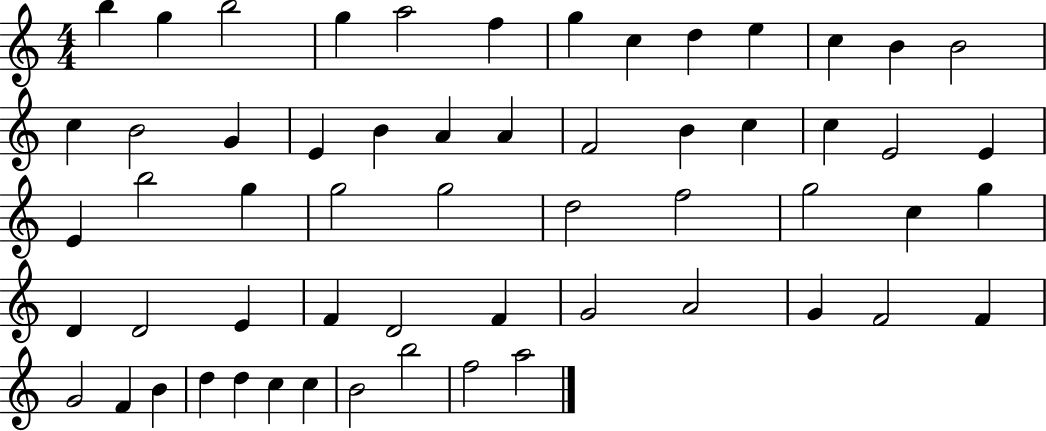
B5/q G5/q B5/h G5/q A5/h F5/q G5/q C5/q D5/q E5/q C5/q B4/q B4/h C5/q B4/h G4/q E4/q B4/q A4/q A4/q F4/h B4/q C5/q C5/q E4/h E4/q E4/q B5/h G5/q G5/h G5/h D5/h F5/h G5/h C5/q G5/q D4/q D4/h E4/q F4/q D4/h F4/q G4/h A4/h G4/q F4/h F4/q G4/h F4/q B4/q D5/q D5/q C5/q C5/q B4/h B5/h F5/h A5/h